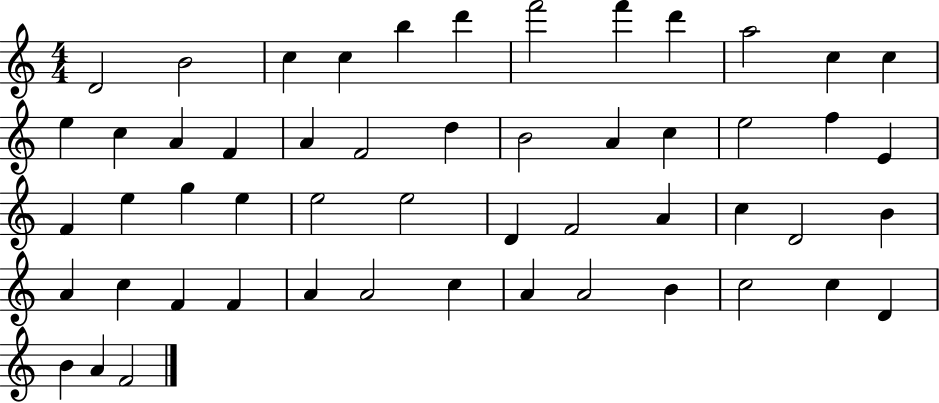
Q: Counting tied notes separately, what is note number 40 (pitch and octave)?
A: F4